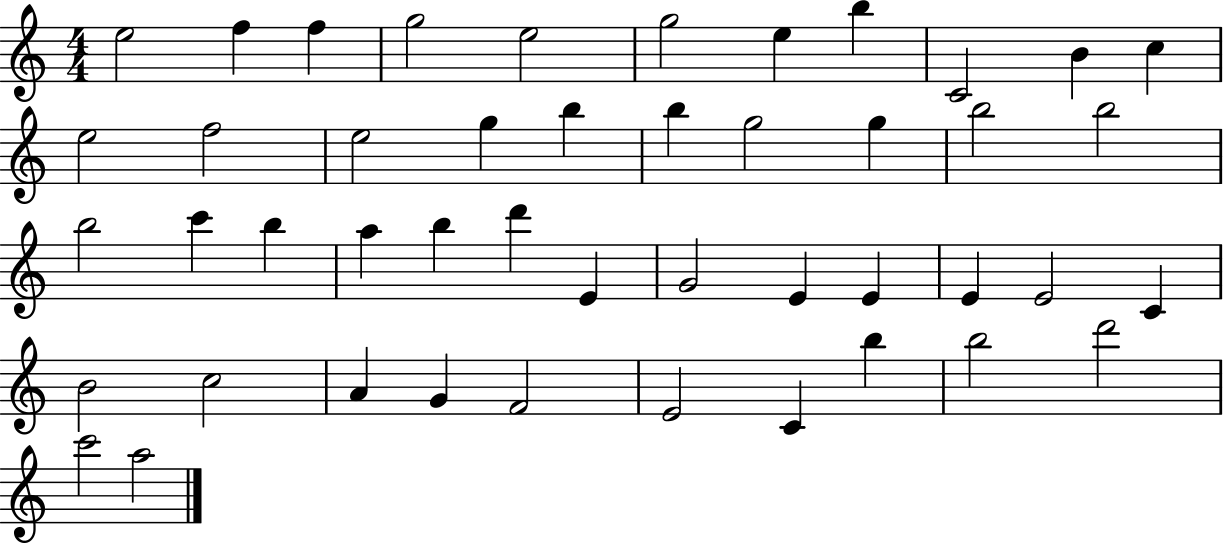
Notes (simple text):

E5/h F5/q F5/q G5/h E5/h G5/h E5/q B5/q C4/h B4/q C5/q E5/h F5/h E5/h G5/q B5/q B5/q G5/h G5/q B5/h B5/h B5/h C6/q B5/q A5/q B5/q D6/q E4/q G4/h E4/q E4/q E4/q E4/h C4/q B4/h C5/h A4/q G4/q F4/h E4/h C4/q B5/q B5/h D6/h C6/h A5/h